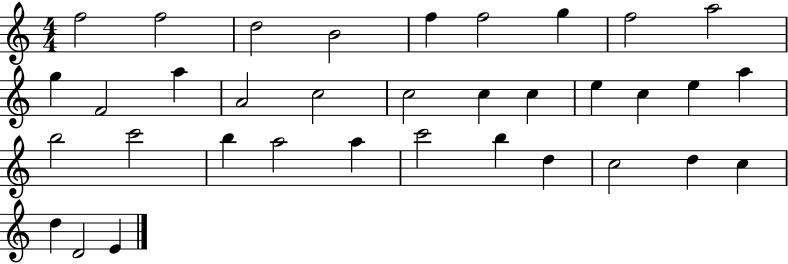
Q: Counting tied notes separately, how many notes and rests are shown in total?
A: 35